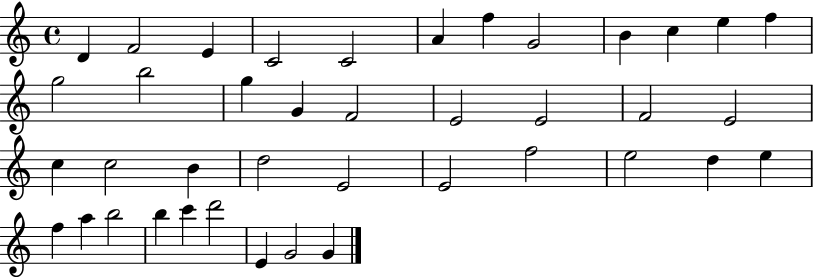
D4/q F4/h E4/q C4/h C4/h A4/q F5/q G4/h B4/q C5/q E5/q F5/q G5/h B5/h G5/q G4/q F4/h E4/h E4/h F4/h E4/h C5/q C5/h B4/q D5/h E4/h E4/h F5/h E5/h D5/q E5/q F5/q A5/q B5/h B5/q C6/q D6/h E4/q G4/h G4/q